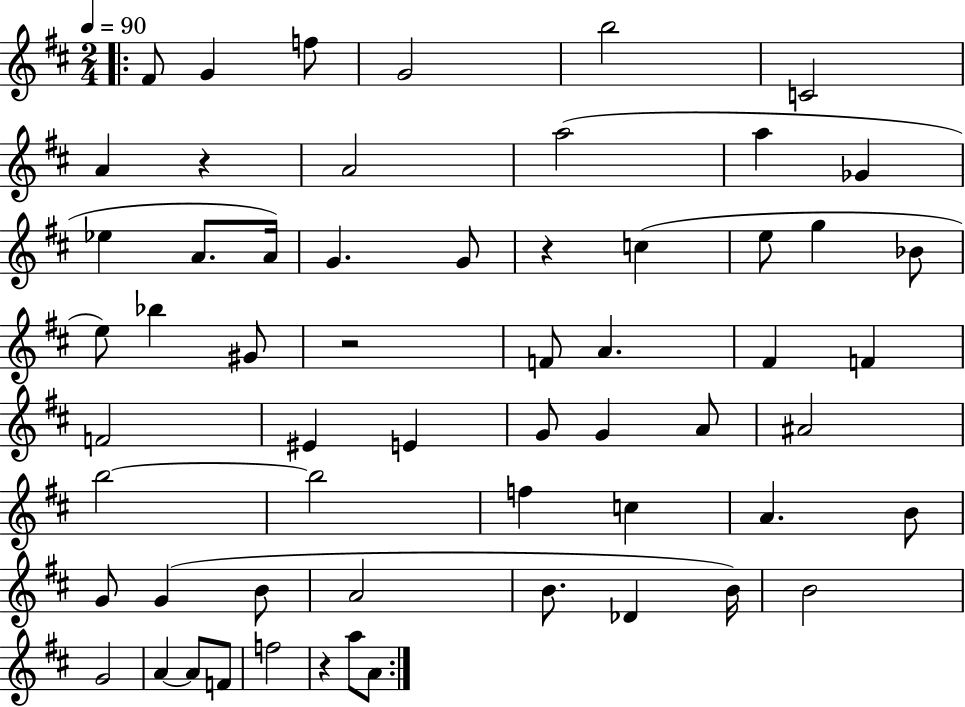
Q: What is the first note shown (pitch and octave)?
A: F#4